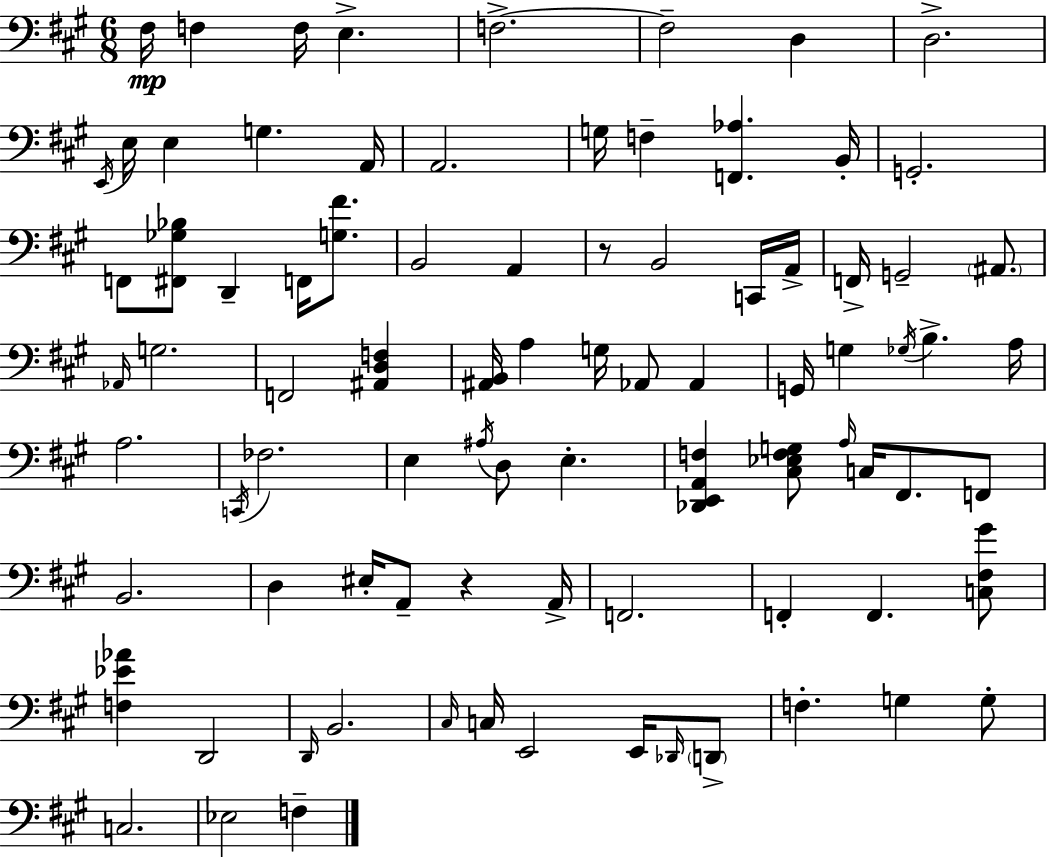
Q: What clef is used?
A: bass